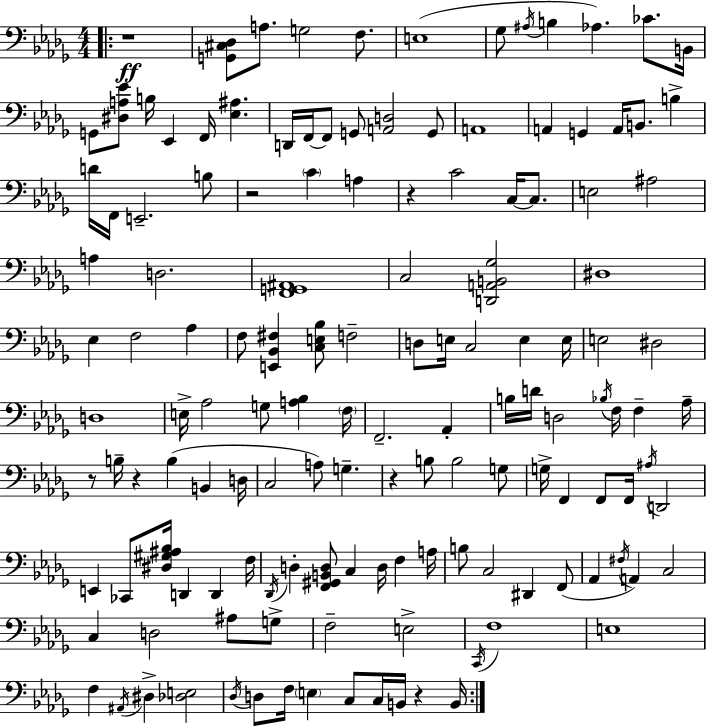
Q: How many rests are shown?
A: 7